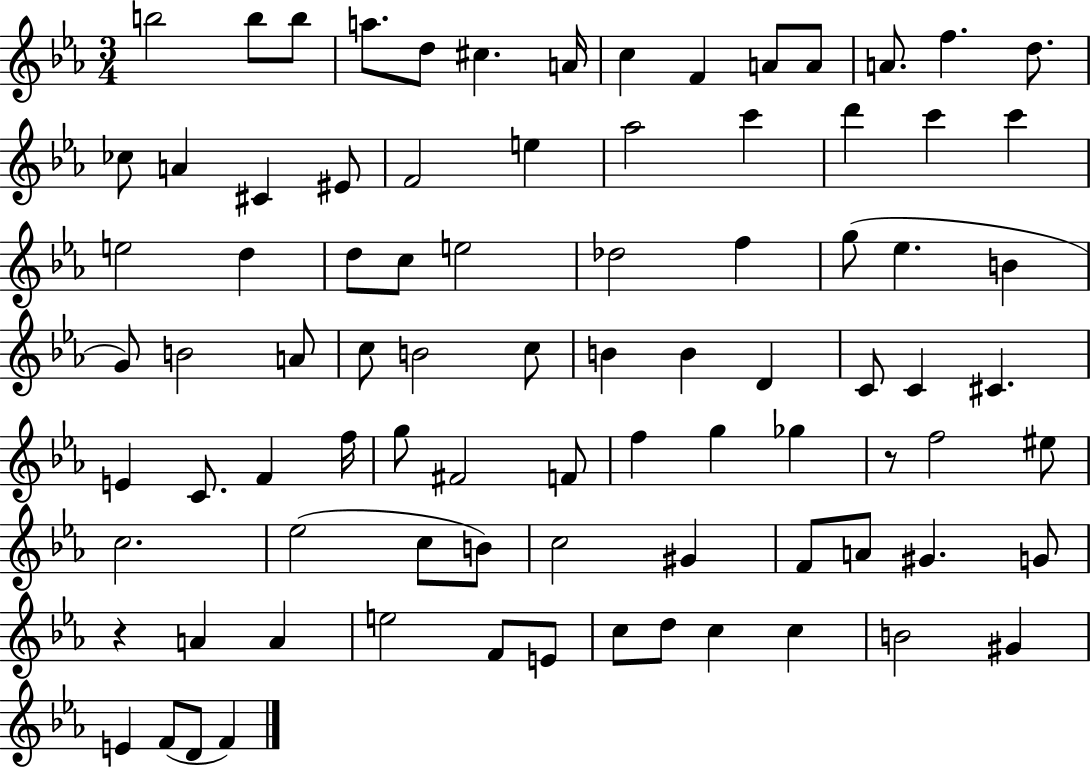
B5/h B5/e B5/e A5/e. D5/e C#5/q. A4/s C5/q F4/q A4/e A4/e A4/e. F5/q. D5/e. Cb5/e A4/q C#4/q E#4/e F4/h E5/q Ab5/h C6/q D6/q C6/q C6/q E5/h D5/q D5/e C5/e E5/h Db5/h F5/q G5/e Eb5/q. B4/q G4/e B4/h A4/e C5/e B4/h C5/e B4/q B4/q D4/q C4/e C4/q C#4/q. E4/q C4/e. F4/q F5/s G5/e F#4/h F4/e F5/q G5/q Gb5/q R/e F5/h E#5/e C5/h. Eb5/h C5/e B4/e C5/h G#4/q F4/e A4/e G#4/q. G4/e R/q A4/q A4/q E5/h F4/e E4/e C5/e D5/e C5/q C5/q B4/h G#4/q E4/q F4/e D4/e F4/q